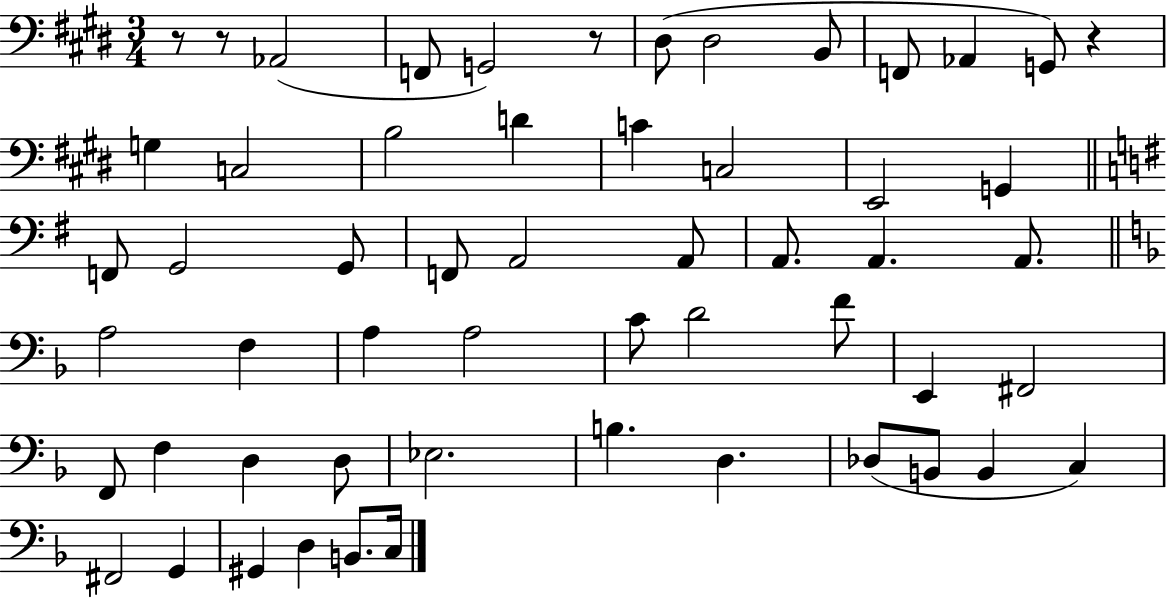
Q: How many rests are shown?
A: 4